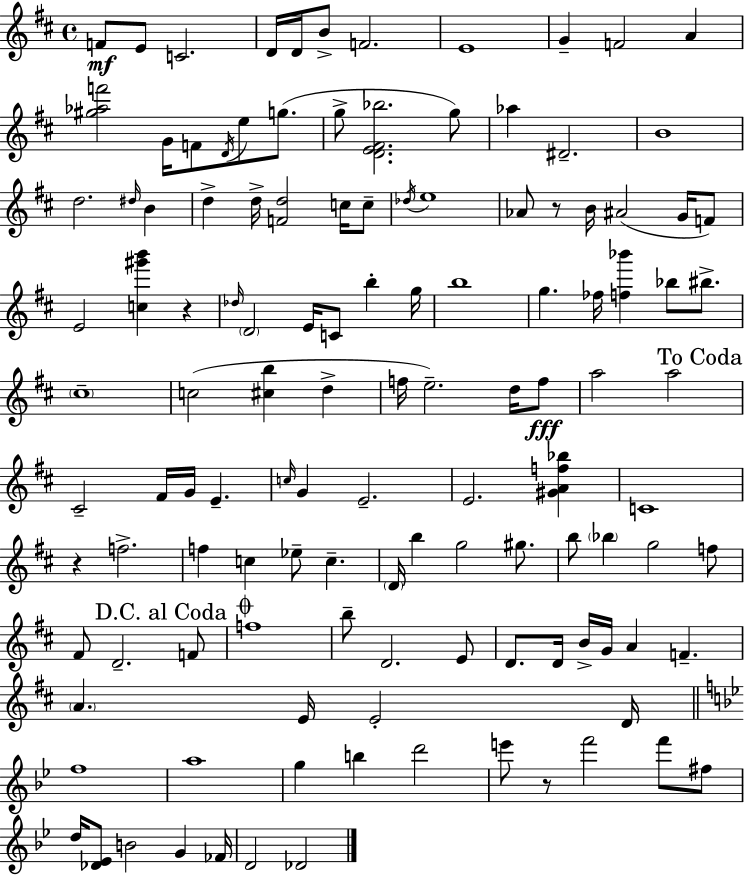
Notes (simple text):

F4/e E4/e C4/h. D4/s D4/s B4/e F4/h. E4/w G4/q F4/h A4/q [G#5,Ab5,F6]/h G4/s F4/e {D4/s} E5/e G5/e. G5/e [D4,E4,F#4,Bb5]/h. G5/e Ab5/q D#4/h. B4/w D5/h. {D#5/s} B4/q D5/q D5/s [F4,D5]/h C5/s C5/e {Db5/s} E5/w Ab4/e R/e B4/s A#4/h G4/s F4/e E4/h [C5,G#6,B6]/q R/q {Db5/s} D4/h E4/s C4/e B5/q G5/s B5/w G5/q. Fb5/s [F5,Bb6]/q Bb5/e B#5/e. C#5/w C5/h [C#5,B5]/q D5/q F5/s E5/h. D5/s F5/e A5/h A5/h C#4/h F#4/s G4/s E4/q. {C5/s} G4/q E4/h. E4/h. [G#4,A4,F5,Bb5]/q C4/w R/q F5/h. F5/q C5/q Eb5/e C5/q. D4/s B5/q G5/h G#5/e. B5/e Bb5/q G5/h F5/e F#4/e D4/h. F4/e F5/w B5/e D4/h. E4/e D4/e. D4/s B4/s G4/s A4/q F4/q. A4/q. E4/s E4/h D4/s F5/w A5/w G5/q B5/q D6/h E6/e R/e F6/h F6/e F#5/e D5/s [Db4,Eb4]/e B4/h G4/q Fb4/s D4/h Db4/h